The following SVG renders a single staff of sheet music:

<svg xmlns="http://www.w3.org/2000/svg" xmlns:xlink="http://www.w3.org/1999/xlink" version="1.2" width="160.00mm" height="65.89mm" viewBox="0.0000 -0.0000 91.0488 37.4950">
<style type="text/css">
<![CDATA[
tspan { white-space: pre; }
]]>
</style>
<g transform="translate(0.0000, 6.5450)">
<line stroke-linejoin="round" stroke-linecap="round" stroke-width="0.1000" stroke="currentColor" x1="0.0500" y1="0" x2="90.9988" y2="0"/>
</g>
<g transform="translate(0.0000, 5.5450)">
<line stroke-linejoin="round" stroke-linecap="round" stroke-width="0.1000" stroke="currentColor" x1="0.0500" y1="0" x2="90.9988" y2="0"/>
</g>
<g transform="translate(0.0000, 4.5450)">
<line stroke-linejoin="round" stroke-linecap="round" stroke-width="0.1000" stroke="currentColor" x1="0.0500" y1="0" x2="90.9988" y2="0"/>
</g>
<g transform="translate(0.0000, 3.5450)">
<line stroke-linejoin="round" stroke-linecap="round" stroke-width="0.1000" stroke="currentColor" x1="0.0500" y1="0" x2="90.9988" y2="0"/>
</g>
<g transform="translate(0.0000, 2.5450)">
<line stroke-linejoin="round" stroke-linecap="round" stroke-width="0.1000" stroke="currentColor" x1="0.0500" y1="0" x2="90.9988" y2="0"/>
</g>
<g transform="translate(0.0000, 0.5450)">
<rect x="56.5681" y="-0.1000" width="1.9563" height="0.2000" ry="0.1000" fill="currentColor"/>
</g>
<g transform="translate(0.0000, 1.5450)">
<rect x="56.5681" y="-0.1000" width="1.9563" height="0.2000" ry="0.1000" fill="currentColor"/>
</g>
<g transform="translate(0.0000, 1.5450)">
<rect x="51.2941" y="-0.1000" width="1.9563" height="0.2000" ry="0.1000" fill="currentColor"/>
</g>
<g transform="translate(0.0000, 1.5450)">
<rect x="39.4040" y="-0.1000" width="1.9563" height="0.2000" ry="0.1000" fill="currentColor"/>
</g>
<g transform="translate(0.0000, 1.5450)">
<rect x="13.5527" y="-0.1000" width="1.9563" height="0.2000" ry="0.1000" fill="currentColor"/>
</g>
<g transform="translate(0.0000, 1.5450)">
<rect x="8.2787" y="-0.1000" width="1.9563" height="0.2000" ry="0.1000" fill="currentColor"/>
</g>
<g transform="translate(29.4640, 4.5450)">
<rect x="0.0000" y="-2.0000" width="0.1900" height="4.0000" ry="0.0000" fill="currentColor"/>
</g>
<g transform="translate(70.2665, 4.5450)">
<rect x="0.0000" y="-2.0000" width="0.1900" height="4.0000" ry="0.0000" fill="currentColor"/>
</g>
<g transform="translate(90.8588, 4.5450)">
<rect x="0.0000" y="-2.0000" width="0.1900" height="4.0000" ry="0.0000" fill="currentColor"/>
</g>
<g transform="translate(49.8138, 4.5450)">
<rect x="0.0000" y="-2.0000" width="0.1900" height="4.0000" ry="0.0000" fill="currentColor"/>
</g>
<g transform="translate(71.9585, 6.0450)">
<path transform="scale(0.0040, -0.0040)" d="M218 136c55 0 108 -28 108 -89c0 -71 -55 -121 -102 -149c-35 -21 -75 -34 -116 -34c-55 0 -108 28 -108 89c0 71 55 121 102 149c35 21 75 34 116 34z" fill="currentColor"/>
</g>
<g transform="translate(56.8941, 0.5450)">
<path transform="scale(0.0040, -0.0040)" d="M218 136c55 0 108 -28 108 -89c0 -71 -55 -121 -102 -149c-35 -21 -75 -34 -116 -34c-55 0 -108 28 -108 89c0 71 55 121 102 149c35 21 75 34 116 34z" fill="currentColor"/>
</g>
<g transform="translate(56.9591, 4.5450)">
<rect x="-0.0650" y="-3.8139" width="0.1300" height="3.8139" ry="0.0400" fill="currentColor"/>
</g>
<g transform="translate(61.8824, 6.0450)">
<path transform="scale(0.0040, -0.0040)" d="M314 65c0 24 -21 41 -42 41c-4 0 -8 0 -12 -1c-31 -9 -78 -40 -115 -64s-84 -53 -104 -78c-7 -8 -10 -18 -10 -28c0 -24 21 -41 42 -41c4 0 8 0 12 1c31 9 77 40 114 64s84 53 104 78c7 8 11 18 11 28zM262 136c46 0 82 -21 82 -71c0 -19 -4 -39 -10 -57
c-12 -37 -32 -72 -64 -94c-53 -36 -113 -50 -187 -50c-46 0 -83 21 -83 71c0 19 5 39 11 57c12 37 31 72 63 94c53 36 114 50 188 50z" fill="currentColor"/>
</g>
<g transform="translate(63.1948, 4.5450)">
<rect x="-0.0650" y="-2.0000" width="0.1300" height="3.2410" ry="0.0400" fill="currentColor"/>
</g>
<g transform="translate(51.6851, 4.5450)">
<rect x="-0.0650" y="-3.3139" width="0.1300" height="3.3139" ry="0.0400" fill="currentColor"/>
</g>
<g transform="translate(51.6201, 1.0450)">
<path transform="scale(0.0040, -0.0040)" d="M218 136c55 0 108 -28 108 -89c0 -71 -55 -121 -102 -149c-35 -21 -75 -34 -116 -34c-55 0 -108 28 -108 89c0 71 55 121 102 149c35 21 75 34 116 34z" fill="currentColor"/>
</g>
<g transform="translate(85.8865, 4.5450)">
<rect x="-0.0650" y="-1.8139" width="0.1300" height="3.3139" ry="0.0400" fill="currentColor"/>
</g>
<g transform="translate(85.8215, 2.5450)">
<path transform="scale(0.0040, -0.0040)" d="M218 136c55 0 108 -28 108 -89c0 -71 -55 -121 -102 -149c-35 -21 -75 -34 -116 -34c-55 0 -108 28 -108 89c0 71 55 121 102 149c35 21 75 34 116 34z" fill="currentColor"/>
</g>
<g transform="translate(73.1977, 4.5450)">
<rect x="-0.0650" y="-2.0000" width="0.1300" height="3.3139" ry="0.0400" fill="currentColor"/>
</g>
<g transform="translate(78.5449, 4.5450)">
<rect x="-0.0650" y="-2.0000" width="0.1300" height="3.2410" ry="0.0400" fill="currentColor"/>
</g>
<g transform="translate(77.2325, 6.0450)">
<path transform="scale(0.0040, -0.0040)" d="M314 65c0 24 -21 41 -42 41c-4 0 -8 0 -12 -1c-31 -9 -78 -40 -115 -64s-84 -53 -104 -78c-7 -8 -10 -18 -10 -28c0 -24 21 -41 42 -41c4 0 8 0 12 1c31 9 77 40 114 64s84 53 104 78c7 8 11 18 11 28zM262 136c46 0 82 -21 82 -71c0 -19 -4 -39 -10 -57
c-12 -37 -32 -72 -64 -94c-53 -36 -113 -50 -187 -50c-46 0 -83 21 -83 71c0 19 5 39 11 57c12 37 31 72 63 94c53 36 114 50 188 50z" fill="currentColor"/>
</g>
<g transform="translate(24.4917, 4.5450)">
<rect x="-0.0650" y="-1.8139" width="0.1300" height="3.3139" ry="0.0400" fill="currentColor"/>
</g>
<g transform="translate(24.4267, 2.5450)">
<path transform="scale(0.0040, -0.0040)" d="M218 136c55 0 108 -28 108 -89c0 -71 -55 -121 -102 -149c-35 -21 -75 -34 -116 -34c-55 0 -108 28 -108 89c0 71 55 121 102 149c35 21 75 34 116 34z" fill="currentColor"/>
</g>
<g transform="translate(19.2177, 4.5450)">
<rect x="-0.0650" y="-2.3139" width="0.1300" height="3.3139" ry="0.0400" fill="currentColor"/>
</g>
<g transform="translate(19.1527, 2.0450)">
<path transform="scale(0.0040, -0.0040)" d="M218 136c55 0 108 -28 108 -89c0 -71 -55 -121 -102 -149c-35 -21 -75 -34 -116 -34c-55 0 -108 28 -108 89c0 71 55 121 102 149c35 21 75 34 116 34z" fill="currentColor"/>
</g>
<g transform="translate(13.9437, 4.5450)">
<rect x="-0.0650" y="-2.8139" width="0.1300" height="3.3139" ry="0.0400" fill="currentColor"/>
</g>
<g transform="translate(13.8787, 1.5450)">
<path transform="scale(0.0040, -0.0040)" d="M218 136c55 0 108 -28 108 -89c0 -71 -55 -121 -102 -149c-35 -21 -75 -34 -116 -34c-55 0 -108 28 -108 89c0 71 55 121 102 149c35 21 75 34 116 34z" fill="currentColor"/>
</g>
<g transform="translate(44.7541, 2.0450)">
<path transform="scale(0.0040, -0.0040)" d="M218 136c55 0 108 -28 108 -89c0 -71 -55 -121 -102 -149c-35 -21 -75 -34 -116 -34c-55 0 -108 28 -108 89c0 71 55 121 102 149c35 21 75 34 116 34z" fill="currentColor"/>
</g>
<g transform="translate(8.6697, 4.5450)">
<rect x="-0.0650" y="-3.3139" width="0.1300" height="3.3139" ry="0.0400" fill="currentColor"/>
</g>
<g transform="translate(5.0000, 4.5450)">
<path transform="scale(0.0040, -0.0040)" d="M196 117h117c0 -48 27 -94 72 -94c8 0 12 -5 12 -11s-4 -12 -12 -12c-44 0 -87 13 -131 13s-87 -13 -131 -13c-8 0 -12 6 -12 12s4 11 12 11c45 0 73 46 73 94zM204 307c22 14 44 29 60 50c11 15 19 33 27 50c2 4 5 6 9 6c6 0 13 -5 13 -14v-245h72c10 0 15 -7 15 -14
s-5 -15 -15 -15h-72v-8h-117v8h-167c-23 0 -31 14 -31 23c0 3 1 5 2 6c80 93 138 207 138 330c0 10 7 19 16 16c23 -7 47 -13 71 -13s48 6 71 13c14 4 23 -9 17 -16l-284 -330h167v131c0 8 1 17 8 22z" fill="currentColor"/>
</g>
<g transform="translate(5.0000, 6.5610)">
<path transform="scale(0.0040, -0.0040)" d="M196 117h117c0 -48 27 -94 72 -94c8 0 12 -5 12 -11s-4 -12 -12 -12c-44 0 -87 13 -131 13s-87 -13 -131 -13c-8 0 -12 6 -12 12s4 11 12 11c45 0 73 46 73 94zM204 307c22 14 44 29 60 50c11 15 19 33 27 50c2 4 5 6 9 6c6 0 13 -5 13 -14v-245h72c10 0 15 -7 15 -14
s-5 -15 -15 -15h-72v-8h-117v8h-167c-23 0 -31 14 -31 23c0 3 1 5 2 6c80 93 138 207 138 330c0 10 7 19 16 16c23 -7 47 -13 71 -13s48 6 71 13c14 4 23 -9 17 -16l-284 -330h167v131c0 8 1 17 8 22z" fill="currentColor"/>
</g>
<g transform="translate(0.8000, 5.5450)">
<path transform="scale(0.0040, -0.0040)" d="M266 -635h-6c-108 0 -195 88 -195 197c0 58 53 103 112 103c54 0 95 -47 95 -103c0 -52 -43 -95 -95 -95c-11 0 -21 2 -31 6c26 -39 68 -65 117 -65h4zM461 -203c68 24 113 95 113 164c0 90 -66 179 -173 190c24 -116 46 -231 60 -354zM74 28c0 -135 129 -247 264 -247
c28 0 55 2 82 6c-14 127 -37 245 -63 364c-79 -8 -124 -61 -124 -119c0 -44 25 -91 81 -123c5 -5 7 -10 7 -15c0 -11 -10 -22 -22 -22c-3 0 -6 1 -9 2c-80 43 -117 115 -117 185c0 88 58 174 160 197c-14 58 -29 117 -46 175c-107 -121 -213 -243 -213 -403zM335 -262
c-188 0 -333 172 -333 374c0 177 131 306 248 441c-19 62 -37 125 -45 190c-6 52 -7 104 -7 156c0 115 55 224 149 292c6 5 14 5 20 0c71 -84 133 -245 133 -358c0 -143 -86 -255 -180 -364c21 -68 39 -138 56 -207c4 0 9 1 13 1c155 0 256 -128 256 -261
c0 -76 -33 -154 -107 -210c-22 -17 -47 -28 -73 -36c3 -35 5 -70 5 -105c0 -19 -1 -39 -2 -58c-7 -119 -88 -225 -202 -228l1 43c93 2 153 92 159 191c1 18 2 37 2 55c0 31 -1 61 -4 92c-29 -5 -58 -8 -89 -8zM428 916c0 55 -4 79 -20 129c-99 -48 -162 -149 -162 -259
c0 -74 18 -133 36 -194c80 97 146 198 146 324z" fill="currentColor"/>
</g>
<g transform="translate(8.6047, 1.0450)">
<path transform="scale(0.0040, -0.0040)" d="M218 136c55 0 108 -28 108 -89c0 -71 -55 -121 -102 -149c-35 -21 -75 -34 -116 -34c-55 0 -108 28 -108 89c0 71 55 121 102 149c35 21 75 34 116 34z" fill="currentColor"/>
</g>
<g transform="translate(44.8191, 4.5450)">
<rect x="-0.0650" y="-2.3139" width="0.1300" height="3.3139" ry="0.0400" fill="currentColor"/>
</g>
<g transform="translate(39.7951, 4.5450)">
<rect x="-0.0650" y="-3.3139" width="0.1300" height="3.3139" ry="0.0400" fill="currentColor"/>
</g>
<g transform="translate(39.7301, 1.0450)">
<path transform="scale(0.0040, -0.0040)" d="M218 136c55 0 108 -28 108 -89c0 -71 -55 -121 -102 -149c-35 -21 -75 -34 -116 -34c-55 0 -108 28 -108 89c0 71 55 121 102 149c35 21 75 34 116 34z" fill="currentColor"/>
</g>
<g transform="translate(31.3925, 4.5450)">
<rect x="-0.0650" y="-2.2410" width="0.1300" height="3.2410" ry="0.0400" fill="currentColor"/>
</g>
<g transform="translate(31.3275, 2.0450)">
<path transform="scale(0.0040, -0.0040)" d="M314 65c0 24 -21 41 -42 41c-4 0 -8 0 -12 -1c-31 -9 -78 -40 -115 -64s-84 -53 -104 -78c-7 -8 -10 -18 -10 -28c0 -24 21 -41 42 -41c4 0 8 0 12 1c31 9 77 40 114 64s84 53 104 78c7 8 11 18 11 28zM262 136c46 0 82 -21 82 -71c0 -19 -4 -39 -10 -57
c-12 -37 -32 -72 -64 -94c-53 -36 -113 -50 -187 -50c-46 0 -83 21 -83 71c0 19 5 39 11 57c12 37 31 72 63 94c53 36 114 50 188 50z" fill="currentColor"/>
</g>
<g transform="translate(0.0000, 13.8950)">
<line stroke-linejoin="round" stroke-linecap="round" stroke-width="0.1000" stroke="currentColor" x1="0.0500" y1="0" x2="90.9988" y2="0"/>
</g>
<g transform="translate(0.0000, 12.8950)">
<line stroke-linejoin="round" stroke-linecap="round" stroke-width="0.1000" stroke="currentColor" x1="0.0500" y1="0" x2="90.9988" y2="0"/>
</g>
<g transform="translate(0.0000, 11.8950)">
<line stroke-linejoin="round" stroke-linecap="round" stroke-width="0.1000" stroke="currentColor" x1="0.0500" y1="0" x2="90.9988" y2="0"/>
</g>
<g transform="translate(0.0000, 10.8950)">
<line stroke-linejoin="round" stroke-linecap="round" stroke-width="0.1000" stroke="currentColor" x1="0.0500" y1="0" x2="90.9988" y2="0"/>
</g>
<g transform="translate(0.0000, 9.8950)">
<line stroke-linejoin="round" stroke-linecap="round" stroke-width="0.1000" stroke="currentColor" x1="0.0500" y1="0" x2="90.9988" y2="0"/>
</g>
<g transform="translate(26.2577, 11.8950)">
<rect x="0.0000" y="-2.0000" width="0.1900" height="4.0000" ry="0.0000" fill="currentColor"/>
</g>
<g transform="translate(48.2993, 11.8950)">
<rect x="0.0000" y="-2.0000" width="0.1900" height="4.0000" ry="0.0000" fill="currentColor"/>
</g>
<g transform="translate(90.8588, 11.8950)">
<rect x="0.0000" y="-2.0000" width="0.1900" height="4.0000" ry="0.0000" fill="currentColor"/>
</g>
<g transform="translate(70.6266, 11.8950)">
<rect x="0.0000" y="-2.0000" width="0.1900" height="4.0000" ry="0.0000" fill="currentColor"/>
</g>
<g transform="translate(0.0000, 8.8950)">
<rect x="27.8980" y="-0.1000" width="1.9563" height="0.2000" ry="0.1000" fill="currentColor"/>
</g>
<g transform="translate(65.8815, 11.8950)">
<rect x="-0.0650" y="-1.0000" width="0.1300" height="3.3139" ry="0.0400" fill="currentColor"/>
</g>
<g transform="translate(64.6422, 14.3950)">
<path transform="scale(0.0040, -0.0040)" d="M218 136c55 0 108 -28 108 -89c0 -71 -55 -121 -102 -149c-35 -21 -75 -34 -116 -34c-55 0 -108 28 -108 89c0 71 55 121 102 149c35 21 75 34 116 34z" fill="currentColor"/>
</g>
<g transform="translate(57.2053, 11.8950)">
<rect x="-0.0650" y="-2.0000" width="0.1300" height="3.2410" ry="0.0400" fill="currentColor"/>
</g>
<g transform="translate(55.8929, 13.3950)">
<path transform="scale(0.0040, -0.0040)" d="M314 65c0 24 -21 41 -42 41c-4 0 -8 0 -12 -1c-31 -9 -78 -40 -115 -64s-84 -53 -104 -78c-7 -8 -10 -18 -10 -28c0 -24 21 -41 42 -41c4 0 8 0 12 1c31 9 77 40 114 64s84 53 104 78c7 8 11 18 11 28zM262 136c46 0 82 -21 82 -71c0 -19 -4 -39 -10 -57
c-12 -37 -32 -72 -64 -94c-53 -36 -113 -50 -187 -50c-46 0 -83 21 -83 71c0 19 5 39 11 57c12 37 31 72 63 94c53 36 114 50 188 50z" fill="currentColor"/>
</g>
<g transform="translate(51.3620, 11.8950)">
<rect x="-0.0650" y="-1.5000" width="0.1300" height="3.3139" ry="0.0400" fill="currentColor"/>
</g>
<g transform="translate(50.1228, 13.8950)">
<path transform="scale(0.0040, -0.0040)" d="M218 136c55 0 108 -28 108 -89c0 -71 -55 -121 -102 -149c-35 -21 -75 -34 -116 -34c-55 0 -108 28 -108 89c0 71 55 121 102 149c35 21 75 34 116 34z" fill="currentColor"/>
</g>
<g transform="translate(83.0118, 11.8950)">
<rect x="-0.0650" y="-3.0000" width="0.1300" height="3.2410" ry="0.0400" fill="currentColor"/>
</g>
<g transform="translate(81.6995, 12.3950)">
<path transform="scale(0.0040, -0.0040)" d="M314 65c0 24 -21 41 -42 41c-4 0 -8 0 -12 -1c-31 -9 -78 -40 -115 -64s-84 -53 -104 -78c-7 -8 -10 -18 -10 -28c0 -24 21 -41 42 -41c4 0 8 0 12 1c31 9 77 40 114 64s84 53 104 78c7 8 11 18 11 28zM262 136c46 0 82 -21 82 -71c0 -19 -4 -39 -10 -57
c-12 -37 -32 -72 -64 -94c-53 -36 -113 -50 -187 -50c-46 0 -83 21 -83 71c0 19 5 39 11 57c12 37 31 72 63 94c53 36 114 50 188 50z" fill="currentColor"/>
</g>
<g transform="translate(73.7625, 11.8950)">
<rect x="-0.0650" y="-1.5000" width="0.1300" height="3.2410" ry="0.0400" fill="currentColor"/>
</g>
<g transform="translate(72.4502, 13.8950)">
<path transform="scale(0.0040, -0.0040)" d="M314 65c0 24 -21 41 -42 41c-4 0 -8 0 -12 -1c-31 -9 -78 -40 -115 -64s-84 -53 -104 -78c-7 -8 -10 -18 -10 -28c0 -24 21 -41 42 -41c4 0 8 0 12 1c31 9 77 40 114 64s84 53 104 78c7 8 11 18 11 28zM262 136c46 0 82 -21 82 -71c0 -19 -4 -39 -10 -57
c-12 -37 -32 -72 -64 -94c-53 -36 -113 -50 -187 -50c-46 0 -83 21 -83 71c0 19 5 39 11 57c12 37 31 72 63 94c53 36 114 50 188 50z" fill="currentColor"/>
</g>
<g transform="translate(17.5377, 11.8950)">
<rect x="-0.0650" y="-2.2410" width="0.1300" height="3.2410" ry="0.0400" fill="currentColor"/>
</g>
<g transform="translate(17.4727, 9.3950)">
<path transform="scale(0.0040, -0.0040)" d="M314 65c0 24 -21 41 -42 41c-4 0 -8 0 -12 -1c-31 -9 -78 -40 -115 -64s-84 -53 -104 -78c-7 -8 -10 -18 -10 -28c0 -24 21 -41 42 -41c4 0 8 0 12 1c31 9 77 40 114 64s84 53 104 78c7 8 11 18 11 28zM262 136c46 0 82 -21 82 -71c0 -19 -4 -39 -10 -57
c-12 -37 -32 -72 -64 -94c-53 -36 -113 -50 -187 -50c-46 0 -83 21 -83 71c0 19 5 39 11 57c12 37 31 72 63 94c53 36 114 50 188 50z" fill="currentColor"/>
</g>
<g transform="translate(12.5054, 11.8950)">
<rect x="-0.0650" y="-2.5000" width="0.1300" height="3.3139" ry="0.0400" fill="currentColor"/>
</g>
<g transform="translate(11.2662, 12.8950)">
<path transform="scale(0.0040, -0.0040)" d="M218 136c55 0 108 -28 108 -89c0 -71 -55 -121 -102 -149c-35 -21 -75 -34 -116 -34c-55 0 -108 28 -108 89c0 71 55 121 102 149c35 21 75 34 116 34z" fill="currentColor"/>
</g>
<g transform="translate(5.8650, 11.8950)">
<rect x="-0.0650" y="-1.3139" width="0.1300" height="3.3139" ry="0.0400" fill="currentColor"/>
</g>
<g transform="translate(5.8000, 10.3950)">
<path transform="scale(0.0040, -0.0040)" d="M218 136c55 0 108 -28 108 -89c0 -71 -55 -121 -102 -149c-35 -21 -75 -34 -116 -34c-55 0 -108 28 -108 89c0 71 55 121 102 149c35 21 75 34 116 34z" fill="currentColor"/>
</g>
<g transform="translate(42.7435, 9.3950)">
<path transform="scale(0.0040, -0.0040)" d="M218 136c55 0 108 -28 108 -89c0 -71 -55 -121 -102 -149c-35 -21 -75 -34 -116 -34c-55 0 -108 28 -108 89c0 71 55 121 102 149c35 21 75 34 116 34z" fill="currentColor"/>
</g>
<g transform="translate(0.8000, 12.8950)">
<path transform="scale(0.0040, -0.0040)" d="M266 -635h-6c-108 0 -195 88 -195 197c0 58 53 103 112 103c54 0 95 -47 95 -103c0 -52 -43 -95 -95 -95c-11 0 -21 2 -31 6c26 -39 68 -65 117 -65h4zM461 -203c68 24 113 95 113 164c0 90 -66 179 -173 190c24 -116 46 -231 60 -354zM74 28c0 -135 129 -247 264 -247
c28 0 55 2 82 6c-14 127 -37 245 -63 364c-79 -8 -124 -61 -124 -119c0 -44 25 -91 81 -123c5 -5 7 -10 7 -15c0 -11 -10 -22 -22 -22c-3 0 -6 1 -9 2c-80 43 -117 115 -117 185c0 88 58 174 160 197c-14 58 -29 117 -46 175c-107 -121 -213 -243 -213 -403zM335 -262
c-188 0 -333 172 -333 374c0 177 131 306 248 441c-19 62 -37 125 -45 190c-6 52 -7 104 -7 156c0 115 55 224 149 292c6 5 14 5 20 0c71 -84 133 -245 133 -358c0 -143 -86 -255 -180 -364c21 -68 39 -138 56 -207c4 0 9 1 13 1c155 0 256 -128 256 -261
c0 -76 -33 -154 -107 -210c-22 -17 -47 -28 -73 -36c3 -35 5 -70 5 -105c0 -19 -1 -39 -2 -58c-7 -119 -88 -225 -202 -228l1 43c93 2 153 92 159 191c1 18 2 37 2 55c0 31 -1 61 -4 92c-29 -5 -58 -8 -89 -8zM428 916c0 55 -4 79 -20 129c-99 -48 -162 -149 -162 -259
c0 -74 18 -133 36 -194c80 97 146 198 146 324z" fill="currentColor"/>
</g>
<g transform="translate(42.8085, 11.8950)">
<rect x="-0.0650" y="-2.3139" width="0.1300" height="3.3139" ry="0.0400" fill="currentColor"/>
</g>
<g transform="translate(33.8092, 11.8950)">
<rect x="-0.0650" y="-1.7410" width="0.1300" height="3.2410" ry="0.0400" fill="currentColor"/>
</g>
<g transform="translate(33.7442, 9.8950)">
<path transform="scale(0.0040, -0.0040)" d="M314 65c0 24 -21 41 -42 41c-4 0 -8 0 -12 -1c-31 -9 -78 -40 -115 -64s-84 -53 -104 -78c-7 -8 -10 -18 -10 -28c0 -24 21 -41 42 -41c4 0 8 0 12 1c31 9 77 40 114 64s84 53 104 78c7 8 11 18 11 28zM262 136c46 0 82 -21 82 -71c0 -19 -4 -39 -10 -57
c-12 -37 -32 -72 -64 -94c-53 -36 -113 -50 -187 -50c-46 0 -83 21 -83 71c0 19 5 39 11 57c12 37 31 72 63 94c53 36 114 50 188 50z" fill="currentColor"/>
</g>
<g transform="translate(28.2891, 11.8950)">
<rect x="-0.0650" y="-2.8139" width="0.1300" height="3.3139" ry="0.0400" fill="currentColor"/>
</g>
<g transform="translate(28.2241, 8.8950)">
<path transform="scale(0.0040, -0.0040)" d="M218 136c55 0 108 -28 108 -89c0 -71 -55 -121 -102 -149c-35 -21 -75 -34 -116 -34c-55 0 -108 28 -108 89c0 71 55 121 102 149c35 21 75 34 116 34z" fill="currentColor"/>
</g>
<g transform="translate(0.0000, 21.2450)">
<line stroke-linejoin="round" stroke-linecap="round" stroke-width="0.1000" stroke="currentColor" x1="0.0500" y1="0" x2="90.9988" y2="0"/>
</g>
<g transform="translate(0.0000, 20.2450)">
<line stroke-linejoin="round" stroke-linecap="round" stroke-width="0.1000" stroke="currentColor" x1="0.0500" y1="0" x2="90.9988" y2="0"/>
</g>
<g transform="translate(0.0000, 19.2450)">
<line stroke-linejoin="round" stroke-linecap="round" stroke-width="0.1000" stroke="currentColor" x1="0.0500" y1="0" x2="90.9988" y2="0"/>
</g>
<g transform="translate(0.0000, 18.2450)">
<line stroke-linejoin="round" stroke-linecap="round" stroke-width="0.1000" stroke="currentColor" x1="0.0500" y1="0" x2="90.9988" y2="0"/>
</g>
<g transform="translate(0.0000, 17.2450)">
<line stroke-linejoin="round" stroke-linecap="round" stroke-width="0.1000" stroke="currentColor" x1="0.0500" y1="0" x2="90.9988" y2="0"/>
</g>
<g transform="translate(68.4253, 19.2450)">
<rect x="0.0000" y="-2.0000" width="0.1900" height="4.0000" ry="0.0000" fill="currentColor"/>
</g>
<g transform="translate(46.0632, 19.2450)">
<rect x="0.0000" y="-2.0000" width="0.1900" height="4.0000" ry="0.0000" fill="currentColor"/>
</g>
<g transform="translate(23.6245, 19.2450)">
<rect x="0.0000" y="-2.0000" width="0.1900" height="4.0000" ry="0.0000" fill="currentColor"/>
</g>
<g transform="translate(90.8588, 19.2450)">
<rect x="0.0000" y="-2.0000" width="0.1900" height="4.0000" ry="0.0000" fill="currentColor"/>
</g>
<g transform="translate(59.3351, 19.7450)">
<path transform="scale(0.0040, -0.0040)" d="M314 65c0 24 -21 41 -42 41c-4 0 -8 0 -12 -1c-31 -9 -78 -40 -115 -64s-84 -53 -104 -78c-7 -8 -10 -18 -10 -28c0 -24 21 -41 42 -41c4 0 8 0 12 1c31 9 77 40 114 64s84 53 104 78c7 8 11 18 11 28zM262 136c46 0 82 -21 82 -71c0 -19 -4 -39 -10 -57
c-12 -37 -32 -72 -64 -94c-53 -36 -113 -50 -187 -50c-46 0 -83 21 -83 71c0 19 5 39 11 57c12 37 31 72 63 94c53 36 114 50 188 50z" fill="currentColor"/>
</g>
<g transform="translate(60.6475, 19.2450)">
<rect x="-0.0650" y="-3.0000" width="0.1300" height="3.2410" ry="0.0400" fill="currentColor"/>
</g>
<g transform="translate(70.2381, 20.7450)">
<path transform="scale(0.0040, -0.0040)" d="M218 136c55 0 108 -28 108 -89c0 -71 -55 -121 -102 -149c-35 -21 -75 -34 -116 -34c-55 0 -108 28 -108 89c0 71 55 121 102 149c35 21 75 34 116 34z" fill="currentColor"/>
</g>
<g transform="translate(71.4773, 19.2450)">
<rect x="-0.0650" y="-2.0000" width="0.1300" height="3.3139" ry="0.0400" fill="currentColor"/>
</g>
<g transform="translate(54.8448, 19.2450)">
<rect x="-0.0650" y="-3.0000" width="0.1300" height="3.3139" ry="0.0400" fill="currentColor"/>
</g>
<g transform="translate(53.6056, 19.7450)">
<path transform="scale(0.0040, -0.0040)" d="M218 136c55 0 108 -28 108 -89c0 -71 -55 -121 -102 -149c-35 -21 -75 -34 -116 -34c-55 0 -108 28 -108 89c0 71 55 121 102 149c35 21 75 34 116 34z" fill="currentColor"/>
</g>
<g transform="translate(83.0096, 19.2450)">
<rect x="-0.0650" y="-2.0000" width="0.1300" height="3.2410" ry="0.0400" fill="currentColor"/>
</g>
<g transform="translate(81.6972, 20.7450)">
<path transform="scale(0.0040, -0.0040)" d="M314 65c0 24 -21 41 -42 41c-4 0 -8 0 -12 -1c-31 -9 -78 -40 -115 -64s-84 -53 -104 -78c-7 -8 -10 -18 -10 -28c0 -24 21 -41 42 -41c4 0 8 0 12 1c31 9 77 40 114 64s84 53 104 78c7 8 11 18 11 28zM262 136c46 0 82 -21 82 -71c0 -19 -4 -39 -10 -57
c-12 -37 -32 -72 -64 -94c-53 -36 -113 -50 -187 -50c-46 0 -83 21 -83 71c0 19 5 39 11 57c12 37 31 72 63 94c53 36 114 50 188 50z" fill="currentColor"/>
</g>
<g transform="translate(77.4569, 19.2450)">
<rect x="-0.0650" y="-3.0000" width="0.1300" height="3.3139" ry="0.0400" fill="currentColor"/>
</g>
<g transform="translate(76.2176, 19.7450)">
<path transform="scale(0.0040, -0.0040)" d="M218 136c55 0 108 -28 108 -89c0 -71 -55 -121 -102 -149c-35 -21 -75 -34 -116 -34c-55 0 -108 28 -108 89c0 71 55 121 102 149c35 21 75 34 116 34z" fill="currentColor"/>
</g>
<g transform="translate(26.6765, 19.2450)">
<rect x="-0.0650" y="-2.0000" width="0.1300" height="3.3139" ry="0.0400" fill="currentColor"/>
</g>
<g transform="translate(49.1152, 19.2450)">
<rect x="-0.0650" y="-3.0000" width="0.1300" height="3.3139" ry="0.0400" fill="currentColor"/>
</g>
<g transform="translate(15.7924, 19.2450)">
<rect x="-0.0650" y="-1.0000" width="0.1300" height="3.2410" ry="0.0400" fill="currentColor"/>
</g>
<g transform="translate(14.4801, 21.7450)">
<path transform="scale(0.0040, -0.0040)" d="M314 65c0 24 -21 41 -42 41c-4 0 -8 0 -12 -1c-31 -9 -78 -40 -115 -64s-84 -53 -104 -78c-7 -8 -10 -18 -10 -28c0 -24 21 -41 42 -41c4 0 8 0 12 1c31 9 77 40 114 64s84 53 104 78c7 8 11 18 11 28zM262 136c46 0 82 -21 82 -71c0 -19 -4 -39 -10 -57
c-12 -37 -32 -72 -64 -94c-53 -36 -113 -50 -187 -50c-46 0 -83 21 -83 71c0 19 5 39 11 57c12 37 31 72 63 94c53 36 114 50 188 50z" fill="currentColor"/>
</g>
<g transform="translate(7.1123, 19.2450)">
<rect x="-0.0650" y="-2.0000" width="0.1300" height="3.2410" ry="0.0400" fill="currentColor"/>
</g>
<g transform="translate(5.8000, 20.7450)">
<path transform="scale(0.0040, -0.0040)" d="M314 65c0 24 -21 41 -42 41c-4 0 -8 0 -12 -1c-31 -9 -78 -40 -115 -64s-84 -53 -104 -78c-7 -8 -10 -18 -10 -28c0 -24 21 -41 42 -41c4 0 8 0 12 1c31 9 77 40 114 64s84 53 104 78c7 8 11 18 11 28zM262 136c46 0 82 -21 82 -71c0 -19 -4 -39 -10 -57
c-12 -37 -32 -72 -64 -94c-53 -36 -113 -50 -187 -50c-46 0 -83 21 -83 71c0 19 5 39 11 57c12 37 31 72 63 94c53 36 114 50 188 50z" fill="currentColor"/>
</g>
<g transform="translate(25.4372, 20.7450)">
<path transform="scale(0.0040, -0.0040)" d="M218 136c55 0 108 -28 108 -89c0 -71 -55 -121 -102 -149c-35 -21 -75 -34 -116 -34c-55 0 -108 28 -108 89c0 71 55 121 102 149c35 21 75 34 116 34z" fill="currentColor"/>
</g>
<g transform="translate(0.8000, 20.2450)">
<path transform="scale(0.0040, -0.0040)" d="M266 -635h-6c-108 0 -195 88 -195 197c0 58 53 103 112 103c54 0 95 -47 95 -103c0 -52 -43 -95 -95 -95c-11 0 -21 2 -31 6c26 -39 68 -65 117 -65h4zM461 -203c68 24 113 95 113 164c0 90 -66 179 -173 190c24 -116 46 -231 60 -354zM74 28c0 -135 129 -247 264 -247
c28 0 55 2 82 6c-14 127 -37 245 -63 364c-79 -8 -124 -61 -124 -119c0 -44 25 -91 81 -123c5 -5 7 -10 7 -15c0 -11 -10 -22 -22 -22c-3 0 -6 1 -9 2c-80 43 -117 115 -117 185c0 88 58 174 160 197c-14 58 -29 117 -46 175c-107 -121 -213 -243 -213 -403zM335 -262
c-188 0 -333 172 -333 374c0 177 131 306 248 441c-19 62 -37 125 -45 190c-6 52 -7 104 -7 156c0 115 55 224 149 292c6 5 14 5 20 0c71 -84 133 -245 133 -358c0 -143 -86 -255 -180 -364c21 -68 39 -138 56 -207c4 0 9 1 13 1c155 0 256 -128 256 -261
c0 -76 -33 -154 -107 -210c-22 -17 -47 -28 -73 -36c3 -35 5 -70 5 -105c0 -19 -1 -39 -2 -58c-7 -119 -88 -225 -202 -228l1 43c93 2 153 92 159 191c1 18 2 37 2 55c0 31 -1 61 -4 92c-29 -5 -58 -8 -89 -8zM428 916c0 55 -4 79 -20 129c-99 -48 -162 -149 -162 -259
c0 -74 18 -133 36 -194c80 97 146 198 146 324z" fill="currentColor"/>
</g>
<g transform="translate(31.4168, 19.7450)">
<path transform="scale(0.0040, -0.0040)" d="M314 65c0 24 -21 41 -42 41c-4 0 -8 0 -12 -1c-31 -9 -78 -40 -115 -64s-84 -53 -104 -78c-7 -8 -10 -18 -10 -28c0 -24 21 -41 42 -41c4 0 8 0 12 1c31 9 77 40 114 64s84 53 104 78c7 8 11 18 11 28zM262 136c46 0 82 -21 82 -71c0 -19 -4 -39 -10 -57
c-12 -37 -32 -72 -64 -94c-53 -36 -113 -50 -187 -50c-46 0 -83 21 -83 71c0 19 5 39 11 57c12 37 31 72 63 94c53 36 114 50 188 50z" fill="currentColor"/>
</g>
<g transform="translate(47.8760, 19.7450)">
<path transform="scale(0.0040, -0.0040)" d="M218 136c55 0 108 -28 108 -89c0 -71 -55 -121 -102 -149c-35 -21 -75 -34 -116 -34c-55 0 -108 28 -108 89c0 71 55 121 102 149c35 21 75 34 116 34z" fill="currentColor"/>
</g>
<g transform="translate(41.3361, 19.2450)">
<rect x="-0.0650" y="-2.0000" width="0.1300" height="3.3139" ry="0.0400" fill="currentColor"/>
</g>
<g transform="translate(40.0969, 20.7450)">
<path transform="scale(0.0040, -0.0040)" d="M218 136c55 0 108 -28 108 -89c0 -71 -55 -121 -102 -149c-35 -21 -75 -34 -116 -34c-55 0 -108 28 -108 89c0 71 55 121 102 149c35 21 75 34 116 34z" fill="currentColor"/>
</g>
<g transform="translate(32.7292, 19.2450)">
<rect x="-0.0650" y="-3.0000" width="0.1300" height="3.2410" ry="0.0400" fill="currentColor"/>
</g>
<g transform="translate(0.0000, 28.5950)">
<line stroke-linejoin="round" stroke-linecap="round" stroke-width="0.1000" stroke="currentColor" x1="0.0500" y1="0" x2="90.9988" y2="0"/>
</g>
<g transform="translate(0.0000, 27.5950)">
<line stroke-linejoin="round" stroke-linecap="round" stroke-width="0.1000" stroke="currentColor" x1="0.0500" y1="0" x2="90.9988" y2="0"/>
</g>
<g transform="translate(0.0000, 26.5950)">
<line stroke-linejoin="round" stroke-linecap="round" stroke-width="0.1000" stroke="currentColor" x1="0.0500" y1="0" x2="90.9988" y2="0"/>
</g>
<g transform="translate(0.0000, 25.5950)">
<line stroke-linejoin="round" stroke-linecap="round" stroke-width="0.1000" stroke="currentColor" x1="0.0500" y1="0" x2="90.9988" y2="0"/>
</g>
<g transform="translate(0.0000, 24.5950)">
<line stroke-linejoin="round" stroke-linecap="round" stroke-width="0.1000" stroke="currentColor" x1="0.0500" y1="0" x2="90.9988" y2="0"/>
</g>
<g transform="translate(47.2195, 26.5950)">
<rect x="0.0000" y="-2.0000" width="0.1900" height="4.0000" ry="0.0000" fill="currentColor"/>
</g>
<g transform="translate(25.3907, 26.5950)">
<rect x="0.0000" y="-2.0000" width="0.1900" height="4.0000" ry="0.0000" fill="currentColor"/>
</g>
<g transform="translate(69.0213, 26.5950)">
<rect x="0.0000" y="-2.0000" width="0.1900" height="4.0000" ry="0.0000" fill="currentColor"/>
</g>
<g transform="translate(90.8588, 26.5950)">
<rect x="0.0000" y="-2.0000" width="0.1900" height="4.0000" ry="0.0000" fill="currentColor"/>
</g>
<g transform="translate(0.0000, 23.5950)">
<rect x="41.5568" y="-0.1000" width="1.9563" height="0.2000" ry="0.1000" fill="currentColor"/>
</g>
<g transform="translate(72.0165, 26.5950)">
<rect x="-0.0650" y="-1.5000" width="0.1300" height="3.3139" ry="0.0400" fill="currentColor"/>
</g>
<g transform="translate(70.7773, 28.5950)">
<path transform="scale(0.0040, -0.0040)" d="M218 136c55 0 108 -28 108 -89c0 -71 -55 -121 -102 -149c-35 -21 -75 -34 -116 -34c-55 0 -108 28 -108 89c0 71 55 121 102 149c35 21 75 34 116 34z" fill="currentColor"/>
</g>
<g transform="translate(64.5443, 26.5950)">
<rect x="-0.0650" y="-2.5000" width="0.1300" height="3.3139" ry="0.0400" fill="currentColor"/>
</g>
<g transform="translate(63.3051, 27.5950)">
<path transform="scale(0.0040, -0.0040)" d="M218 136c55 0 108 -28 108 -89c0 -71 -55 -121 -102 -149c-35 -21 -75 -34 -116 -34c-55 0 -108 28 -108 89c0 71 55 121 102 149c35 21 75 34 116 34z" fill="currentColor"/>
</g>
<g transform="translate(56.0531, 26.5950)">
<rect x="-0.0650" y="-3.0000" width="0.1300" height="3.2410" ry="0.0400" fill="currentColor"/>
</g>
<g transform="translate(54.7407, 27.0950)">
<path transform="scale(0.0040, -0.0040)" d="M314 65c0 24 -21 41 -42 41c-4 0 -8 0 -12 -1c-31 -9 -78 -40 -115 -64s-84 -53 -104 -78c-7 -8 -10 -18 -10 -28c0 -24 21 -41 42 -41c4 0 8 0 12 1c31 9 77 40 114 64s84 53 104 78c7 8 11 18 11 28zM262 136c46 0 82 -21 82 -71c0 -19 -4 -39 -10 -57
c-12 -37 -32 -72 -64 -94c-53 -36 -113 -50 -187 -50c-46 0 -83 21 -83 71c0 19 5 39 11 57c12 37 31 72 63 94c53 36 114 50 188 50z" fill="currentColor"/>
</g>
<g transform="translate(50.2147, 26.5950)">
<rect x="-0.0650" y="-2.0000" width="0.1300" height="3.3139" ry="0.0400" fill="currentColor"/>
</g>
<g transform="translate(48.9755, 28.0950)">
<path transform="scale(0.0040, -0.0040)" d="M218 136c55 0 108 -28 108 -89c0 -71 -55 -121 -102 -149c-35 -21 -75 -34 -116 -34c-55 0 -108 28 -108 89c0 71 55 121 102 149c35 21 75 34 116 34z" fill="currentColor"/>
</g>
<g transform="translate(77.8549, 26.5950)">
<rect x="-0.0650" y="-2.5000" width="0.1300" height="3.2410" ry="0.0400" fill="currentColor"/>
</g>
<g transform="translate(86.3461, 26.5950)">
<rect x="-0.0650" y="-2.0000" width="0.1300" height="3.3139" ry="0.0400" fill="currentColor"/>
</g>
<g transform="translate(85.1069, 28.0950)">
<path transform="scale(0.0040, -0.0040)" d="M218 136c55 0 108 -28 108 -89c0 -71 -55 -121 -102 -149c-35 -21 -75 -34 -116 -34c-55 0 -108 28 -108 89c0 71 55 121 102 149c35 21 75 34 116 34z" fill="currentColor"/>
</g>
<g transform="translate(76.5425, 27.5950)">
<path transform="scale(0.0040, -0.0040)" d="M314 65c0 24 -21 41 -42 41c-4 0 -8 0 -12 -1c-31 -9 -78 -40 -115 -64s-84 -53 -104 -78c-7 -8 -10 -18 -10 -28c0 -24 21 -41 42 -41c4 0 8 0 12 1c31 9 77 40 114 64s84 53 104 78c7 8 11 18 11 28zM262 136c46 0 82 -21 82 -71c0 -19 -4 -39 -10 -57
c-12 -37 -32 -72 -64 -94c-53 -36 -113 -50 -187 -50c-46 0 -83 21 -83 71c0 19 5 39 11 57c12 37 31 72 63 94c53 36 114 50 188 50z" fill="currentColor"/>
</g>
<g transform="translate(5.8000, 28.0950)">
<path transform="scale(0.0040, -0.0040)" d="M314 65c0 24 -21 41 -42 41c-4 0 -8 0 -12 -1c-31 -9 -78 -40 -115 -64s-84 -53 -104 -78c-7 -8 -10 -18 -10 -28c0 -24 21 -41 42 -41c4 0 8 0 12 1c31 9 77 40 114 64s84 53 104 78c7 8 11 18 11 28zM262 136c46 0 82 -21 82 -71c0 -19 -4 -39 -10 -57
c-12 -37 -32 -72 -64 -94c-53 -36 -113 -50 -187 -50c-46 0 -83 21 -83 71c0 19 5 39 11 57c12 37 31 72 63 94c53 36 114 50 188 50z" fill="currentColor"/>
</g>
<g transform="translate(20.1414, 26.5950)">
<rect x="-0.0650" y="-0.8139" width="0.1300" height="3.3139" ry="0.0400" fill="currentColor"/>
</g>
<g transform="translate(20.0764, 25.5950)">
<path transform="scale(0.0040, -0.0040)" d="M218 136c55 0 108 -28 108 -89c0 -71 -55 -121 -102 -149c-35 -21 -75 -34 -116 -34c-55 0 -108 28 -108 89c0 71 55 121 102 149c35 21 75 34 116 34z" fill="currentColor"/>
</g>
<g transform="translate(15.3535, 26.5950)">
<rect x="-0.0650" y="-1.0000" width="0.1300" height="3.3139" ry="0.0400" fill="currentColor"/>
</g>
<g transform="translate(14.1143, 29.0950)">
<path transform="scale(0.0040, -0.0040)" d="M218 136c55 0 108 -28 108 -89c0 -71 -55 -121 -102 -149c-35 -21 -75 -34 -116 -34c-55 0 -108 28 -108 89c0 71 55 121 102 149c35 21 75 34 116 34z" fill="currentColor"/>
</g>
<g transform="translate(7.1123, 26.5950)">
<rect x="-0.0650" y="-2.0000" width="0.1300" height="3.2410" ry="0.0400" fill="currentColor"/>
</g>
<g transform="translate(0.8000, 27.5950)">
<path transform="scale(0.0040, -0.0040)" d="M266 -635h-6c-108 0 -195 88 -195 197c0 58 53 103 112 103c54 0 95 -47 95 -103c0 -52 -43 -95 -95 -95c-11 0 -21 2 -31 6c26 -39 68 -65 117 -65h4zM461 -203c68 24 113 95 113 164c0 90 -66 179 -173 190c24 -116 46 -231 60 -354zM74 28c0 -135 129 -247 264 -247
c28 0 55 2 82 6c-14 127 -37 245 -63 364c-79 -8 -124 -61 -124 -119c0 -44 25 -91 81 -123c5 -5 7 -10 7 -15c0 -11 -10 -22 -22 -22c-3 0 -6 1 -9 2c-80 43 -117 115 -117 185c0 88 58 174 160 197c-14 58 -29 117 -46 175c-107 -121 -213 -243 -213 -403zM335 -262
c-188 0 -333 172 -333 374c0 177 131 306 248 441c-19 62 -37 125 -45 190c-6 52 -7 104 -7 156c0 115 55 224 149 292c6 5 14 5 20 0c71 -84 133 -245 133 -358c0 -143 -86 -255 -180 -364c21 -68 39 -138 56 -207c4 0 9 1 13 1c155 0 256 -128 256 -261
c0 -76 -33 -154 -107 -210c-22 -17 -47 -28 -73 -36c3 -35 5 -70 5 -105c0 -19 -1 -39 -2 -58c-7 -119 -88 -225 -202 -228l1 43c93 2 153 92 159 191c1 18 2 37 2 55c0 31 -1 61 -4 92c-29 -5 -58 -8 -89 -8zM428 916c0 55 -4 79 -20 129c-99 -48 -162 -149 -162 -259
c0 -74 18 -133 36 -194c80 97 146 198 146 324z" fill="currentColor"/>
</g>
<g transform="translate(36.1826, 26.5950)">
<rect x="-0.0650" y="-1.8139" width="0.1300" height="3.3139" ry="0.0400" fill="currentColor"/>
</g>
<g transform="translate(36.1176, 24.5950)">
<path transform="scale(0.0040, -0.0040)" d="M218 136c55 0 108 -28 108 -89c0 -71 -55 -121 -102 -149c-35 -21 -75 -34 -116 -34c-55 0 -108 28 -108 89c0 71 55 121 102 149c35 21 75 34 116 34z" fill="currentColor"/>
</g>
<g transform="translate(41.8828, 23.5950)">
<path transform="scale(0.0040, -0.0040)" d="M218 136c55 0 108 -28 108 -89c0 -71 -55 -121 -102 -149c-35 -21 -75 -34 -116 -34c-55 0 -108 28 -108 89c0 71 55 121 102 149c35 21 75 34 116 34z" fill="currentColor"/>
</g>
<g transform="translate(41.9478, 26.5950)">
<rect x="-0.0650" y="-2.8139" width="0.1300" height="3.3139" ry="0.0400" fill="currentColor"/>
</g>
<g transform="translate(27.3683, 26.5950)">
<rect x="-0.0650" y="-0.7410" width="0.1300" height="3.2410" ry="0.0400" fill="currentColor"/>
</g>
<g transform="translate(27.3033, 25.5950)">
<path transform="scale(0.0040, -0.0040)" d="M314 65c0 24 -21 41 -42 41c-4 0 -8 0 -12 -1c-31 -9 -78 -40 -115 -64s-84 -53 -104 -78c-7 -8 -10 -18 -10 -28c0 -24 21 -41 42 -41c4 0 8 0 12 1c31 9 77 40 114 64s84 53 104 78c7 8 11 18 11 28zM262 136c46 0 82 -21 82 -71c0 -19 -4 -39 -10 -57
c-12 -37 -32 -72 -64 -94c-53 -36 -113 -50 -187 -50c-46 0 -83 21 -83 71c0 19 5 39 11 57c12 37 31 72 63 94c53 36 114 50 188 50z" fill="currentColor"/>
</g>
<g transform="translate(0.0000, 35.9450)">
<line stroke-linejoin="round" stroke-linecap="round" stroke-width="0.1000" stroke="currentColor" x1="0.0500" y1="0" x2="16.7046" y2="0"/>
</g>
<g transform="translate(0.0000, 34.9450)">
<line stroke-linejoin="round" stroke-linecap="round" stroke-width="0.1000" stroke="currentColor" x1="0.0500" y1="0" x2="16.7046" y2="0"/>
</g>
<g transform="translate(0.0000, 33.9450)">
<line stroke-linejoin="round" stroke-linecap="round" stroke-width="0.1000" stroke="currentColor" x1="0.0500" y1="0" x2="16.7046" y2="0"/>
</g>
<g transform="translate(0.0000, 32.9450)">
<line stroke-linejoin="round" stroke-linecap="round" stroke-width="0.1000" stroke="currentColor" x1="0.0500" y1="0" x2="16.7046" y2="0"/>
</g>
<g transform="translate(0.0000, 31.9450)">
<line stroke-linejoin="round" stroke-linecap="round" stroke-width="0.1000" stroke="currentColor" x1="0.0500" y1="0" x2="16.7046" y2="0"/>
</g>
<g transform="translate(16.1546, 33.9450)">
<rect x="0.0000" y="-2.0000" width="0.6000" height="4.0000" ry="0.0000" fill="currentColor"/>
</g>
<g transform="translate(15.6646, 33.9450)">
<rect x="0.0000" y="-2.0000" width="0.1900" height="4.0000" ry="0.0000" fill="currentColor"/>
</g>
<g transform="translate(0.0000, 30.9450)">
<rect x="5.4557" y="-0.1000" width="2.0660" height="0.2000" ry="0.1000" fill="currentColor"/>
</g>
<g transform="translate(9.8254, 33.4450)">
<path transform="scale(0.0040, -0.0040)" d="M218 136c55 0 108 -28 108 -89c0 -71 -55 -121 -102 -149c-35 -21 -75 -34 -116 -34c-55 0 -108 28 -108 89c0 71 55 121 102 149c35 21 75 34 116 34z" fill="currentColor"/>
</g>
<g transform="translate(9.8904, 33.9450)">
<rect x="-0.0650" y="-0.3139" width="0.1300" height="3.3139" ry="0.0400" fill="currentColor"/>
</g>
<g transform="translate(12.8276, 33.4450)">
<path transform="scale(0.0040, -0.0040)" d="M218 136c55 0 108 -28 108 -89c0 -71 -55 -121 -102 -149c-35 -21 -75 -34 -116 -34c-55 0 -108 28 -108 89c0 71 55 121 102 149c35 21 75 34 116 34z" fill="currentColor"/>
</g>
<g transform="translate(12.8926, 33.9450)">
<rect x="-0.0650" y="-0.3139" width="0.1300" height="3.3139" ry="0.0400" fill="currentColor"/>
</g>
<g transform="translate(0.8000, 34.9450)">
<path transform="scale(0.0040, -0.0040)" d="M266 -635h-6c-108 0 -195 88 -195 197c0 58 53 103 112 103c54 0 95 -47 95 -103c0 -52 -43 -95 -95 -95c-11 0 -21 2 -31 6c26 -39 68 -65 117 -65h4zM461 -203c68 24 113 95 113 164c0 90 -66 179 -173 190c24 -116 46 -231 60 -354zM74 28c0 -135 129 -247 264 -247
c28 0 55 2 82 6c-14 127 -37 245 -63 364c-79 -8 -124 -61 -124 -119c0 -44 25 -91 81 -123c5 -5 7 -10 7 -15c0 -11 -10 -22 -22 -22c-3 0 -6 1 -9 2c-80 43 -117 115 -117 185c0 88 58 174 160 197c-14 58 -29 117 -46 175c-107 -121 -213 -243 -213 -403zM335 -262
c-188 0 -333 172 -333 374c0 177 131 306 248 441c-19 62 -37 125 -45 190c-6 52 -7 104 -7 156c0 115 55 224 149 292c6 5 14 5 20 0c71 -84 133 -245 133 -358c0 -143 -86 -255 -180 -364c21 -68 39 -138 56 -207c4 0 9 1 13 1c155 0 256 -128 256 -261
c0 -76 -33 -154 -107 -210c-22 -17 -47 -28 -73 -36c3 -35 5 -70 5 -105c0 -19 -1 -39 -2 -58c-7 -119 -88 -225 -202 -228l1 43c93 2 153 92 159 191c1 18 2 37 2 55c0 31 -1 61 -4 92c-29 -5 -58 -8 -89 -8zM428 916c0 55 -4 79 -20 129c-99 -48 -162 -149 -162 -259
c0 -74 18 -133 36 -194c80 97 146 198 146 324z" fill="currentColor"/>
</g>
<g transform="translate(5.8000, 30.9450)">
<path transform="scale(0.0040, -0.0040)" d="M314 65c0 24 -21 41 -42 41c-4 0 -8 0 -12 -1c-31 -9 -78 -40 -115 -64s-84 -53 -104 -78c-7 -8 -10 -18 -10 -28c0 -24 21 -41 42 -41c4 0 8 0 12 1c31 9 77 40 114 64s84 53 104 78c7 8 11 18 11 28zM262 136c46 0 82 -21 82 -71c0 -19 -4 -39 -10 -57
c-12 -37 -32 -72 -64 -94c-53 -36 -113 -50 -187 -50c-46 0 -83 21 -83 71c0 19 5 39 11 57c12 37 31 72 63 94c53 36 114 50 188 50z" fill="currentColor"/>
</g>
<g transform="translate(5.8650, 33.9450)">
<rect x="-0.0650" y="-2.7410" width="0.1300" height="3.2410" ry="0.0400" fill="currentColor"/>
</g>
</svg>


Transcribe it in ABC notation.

X:1
T:
M:4/4
L:1/8
K:C
b2 a2 g2 f2 | g4 b2 g2 | b2 c'2 F4 | F2 F4 f2 |
e2 G2 g4 | a2 f4 g2 | E2 F4 D2 | E4 A4 |
F4 D4 | F2 A4 F2 | A2 A2 A4 | F2 A2 F4 |
F4 D2 d2 | d4 f2 a2 | F2 A4 G2 | E2 G4 F2 |
a4 c2 c2 |]